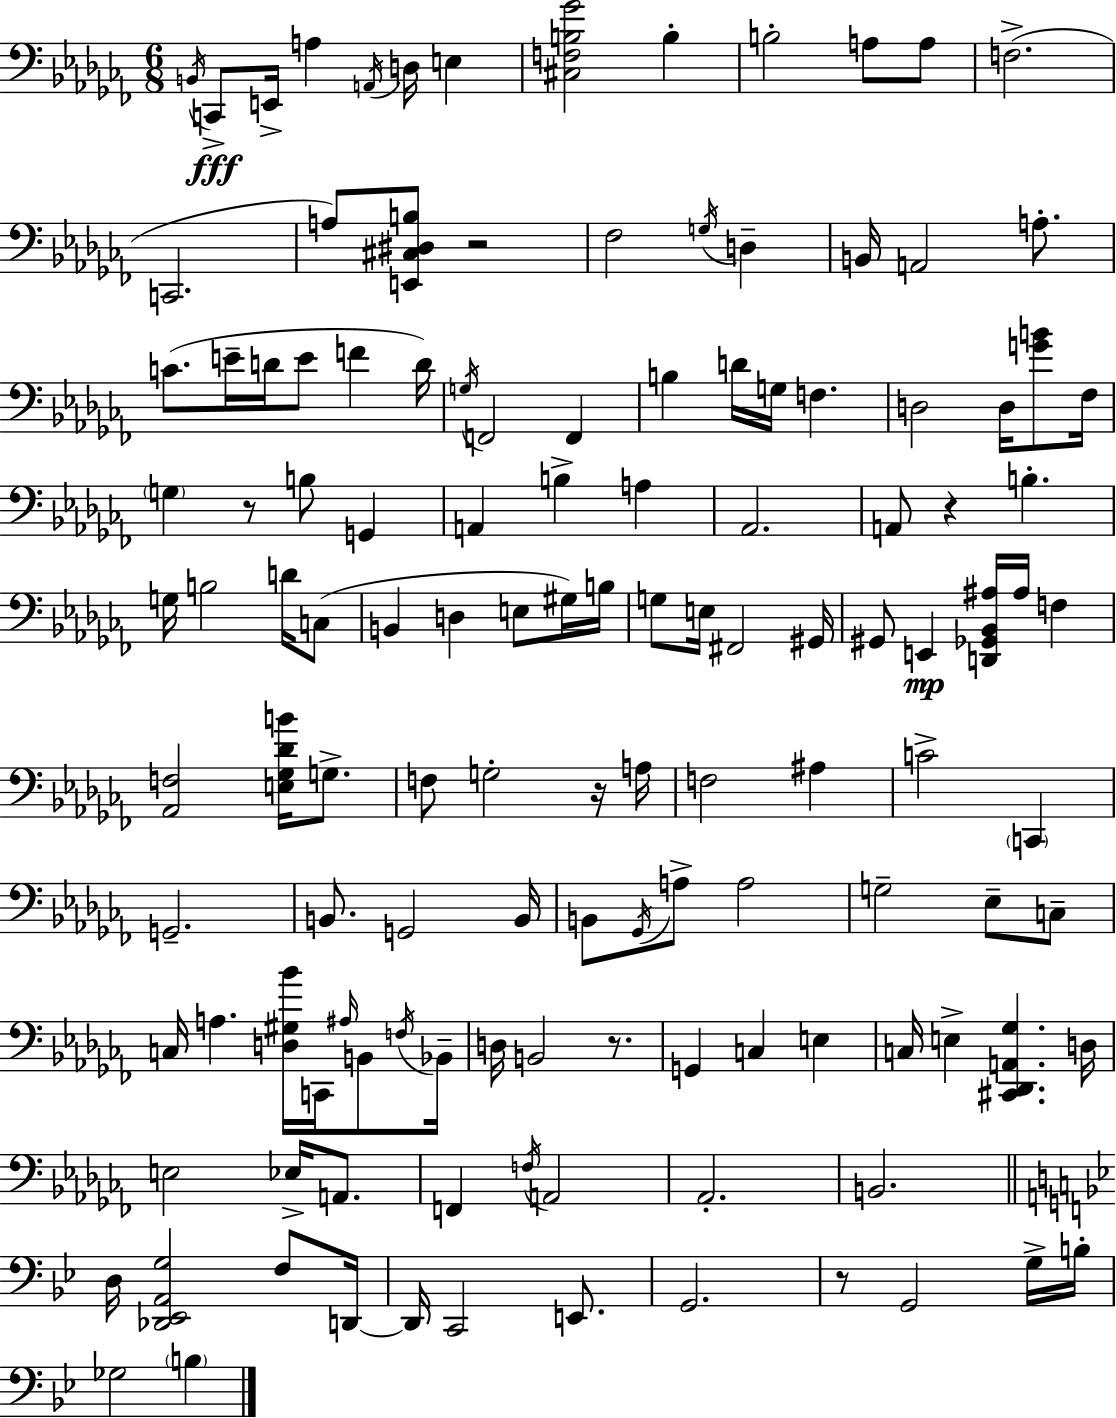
{
  \clef bass
  \numericTimeSignature
  \time 6/8
  \key aes \minor
  \acciaccatura { b,16 }\fff c,8-> e,16-> a4 \acciaccatura { a,16 } d16 e4 | <cis f b ges'>2 b4-. | b2-. a8 a8 | f2.->( | \break c,2. | a8) <e, cis dis b>8 r2 | fes2 \acciaccatura { g16 } d4-- | b,16 a,2 a8.-. | \break c'8.( e'16-- d'16 e'8 f'4 d'16) | \acciaccatura { g16 } f,2 f,4 | b4 d'16 g16 f4. | d2 d16 <g' b'>8 fes16 | \break \parenthesize g4 r8 b8 g,4 | a,4 b4-> a4 | aes,2. | a,8 r4 b4.-. | \break g16 b2 d'16 c8( | b,4 d4 e8 gis16) b16 | g8 e16 fis,2 gis,16 | gis,8 e,4\mp <d, ges, bes, ais>16 ais16 f4 | \break <aes, f>2 <e ges des' b'>16 g8.-> | f8 g2-. r16 a16 | f2 ais4 | c'2-> \parenthesize c,4 | \break g,2.-- | b,8. g,2 b,16 | b,8 \acciaccatura { ges,16 } a8-> a2 | g2-- ees8-- c8-- | \break c16 a4. <d gis bes'>16 c,16 \grace { ais16 } b,8 \acciaccatura { f16 } bes,16-- | d16 b,2 r8. | g,4 c4 e4 | c16 e4-> <cis, des, a, ges>4. d16 | \break e2 ees16-> a,8. | f,4 \acciaccatura { f16 } a,2 | aes,2.-. | b,2. | \break \bar "||" \break \key bes \major d16 <des, ees, a, g>2 f8 d,16~ | d,16 c,2 e,8. | g,2. | r8 g,2 g16-> b16-. | \break ges2 \parenthesize b4 | \bar "|."
}